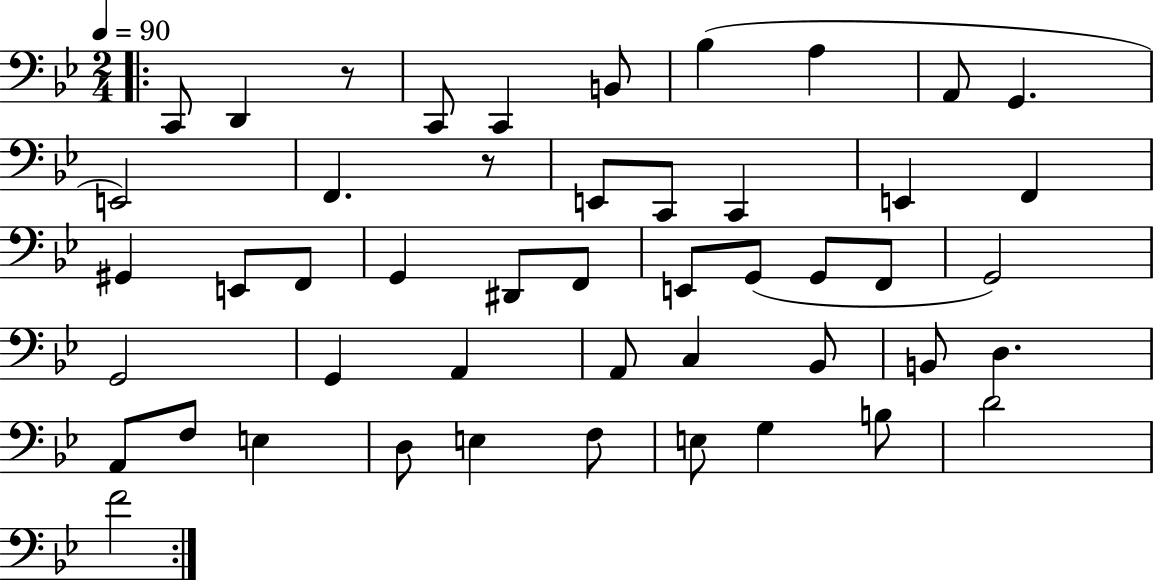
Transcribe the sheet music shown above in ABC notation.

X:1
T:
M:2/4
L:1/8
Q:1/4=90
K:Bb clef=bass
|: C,, D,,2 z | C,, C,,2 =B,, | (B,2 A,2 | A,, G,,3 |
=E,,4) | F,,3 z | =E,, C,, C,,2 | =E,,2 F,,2 |
^G,,2 =E,, F,, | G,,2 ^D,, F,, | =E,, (G,, G,, F,, | G,,4) |
G,,4 | G,,2 A,,2 | A,, C,2 B,, | =B,, D,3 |
A,, F, =E,2 | D, =E,2 F, | =E, G,2 =B, | D4 |
F4 :|